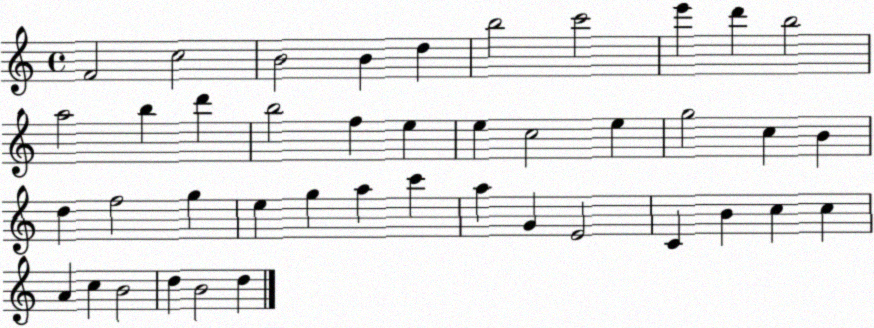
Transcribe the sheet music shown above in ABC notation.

X:1
T:
M:C
L:1/8
K:C
F4 c4 | B4 B2 d2 | b4 c'4 | e'2 d'2 b4 |
a4 b2 d'2 | b4 f2 e2 | e2 c4 e2 | g4 c2 B2 |
d2 f4 g2 | e2 g2 a2 c'2 | a2 G2 E4 | C2 B2 c2 c2 |
A2 c2 B4 | d2 B4 d2 |]